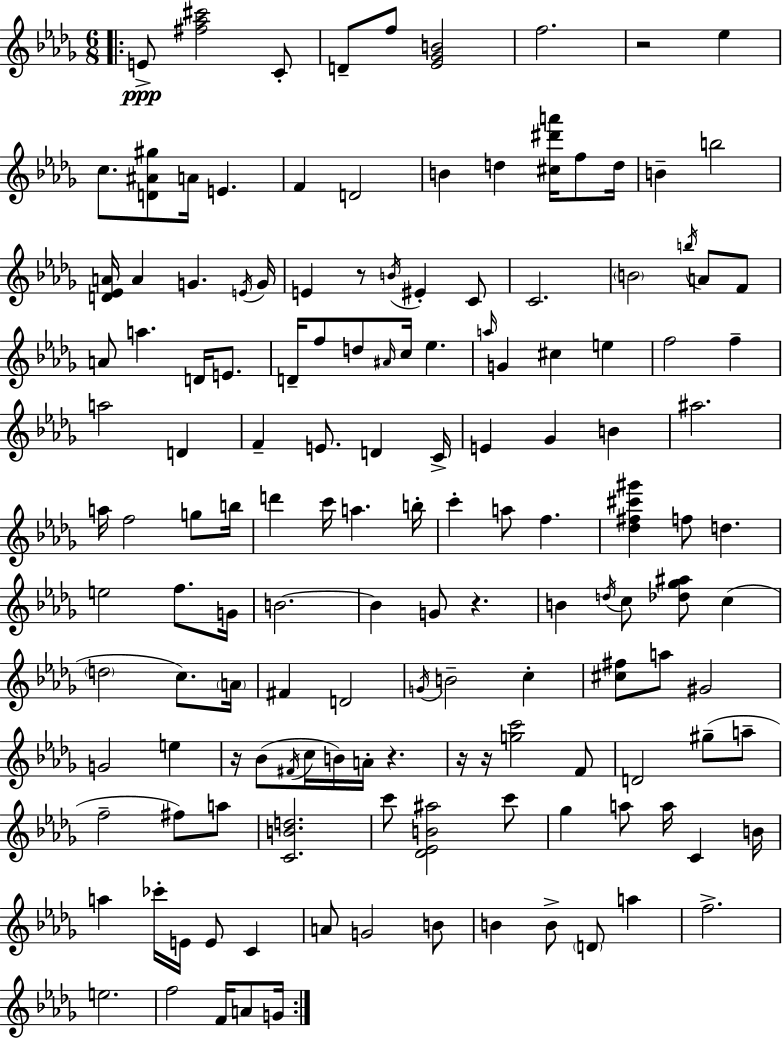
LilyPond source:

{
  \clef treble
  \numericTimeSignature
  \time 6/8
  \key bes \minor
  \repeat volta 2 { \bar ".|:" e'8->\ppp <fis'' aes'' cis'''>2 c'8-. | d'8-- f''8 <ees' ges' b'>2 | f''2. | r2 ees''4 | \break c''8. <d' ais' gis''>8 a'16 e'4. | f'4 d'2 | b'4 d''4 <cis'' dis''' a'''>16 f''8 d''16 | b'4-- b''2 | \break <d' ees' a'>16 a'4 g'4. \acciaccatura { e'16 } g'16 | e'4 r8 \acciaccatura { b'16 } eis'4-. c'8 | c'2. | \parenthesize b'2 \acciaccatura { b''16 } a'8 f'8 | \break a'8 a''4. d'16 e'8. | d'16-- f''8 d''8 \grace { ais'16 } c''16 ees''4. | \grace { a''16 } g'4 cis''4 e''4 | f''2 f''4-- | \break a''2 d'4 | f'4-- e'8. d'4 c'16-> | e'4 ges'4 b'4 | ais''2. | \break a''16 f''2 g''8 b''16 | d'''4 c'''16 a''4. b''16-. | c'''4-. a''8 f''4. | <des'' fis'' cis''' gis'''>4 f''8 d''4. | \break e''2 f''8. g'16 | b'2.~ | b'4 g'8 r4. | b'4 \acciaccatura { d''16 } c''8 <des'' ges'' ais''>8 c''4( | \break \parenthesize d''2 c''8.) \parenthesize a'16 | fis'4 d'2 | \acciaccatura { g'16 } b'2-- c''4-. | <cis'' fis''>8 a''8 gis'2 | \break g'2 e''4 | r16 bes'8( \acciaccatura { fis'16 } c''16 b'16) a'16-. r4. | r16 r16 <g'' c'''>2 f'8 | d'2 gis''8--( a''8-- | \break f''2-- fis''8) a''8 | <c' b' d''>2. | c'''8 <des' ees' b' ais''>2 c'''8 | ges''4 a''8 a''16 c'4 b'16 | \break a''4 ces'''16-. e'16 e'8 c'4 | a'8 g'2 b'8 | b'4 b'8-> \parenthesize d'8 a''4 | f''2.-> | \break e''2. | f''2 f'16 a'8 g'16 | }
}